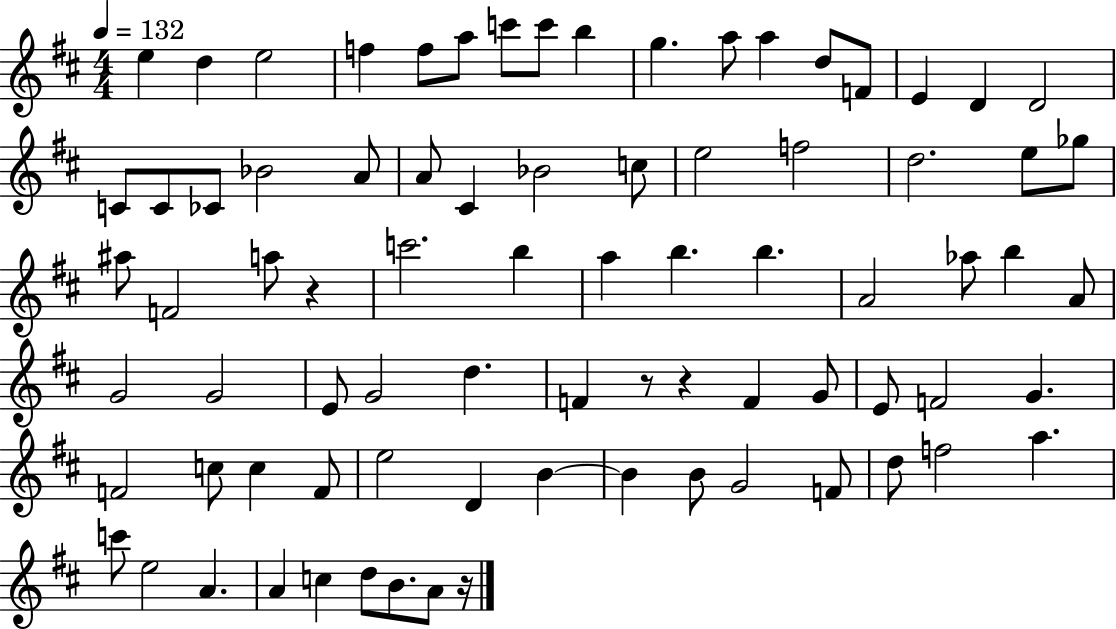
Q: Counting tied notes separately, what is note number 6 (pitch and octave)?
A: A5